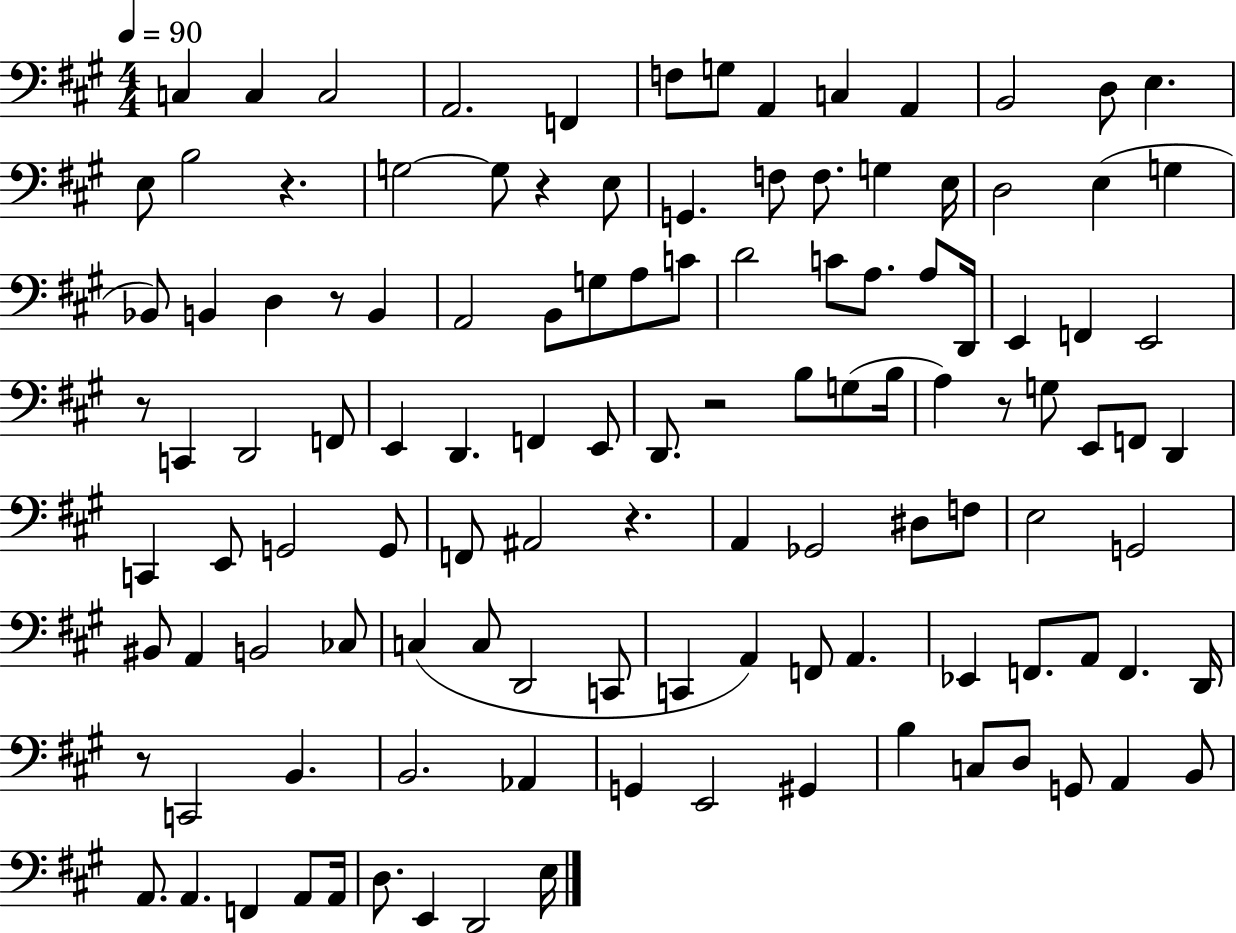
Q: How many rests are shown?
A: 8